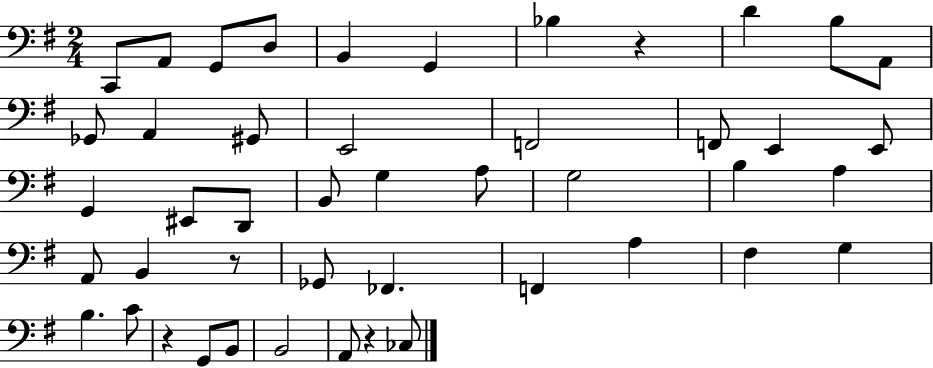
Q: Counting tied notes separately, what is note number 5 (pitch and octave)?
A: B2